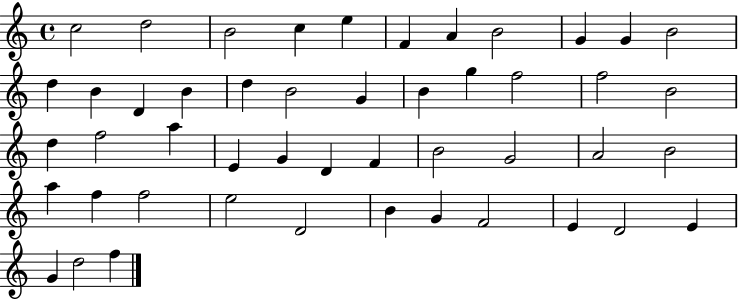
X:1
T:
M:C
L:1/8
K:C
c4 d4 | B4 c2 e2 | F2 A2 B4 | G2 G2 B4 |
d2 B2 D2 B2 | d2 B4 G2 | B2 g2 f4 | f4 B4 |
d2 f4 a2 | E2 G2 D2 F2 | B4 G4 | A4 B4 |
a2 f2 f4 | e4 D4 | B2 G2 F4 | E2 D4 E2 |
G2 d4 f2 |]